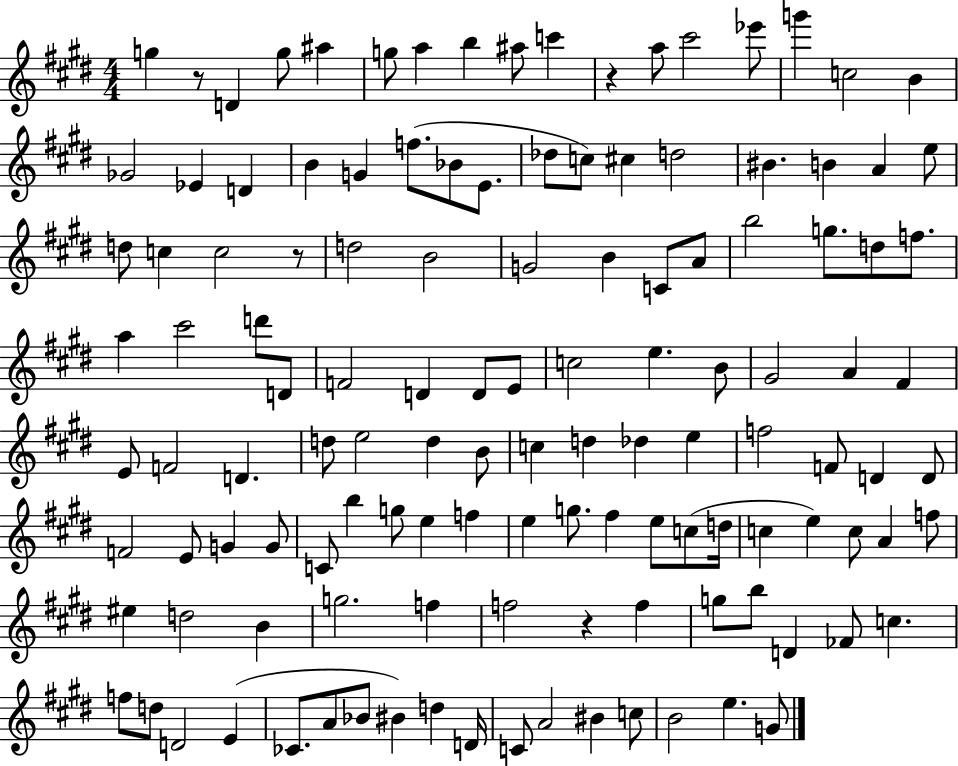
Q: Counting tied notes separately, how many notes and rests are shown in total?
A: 126